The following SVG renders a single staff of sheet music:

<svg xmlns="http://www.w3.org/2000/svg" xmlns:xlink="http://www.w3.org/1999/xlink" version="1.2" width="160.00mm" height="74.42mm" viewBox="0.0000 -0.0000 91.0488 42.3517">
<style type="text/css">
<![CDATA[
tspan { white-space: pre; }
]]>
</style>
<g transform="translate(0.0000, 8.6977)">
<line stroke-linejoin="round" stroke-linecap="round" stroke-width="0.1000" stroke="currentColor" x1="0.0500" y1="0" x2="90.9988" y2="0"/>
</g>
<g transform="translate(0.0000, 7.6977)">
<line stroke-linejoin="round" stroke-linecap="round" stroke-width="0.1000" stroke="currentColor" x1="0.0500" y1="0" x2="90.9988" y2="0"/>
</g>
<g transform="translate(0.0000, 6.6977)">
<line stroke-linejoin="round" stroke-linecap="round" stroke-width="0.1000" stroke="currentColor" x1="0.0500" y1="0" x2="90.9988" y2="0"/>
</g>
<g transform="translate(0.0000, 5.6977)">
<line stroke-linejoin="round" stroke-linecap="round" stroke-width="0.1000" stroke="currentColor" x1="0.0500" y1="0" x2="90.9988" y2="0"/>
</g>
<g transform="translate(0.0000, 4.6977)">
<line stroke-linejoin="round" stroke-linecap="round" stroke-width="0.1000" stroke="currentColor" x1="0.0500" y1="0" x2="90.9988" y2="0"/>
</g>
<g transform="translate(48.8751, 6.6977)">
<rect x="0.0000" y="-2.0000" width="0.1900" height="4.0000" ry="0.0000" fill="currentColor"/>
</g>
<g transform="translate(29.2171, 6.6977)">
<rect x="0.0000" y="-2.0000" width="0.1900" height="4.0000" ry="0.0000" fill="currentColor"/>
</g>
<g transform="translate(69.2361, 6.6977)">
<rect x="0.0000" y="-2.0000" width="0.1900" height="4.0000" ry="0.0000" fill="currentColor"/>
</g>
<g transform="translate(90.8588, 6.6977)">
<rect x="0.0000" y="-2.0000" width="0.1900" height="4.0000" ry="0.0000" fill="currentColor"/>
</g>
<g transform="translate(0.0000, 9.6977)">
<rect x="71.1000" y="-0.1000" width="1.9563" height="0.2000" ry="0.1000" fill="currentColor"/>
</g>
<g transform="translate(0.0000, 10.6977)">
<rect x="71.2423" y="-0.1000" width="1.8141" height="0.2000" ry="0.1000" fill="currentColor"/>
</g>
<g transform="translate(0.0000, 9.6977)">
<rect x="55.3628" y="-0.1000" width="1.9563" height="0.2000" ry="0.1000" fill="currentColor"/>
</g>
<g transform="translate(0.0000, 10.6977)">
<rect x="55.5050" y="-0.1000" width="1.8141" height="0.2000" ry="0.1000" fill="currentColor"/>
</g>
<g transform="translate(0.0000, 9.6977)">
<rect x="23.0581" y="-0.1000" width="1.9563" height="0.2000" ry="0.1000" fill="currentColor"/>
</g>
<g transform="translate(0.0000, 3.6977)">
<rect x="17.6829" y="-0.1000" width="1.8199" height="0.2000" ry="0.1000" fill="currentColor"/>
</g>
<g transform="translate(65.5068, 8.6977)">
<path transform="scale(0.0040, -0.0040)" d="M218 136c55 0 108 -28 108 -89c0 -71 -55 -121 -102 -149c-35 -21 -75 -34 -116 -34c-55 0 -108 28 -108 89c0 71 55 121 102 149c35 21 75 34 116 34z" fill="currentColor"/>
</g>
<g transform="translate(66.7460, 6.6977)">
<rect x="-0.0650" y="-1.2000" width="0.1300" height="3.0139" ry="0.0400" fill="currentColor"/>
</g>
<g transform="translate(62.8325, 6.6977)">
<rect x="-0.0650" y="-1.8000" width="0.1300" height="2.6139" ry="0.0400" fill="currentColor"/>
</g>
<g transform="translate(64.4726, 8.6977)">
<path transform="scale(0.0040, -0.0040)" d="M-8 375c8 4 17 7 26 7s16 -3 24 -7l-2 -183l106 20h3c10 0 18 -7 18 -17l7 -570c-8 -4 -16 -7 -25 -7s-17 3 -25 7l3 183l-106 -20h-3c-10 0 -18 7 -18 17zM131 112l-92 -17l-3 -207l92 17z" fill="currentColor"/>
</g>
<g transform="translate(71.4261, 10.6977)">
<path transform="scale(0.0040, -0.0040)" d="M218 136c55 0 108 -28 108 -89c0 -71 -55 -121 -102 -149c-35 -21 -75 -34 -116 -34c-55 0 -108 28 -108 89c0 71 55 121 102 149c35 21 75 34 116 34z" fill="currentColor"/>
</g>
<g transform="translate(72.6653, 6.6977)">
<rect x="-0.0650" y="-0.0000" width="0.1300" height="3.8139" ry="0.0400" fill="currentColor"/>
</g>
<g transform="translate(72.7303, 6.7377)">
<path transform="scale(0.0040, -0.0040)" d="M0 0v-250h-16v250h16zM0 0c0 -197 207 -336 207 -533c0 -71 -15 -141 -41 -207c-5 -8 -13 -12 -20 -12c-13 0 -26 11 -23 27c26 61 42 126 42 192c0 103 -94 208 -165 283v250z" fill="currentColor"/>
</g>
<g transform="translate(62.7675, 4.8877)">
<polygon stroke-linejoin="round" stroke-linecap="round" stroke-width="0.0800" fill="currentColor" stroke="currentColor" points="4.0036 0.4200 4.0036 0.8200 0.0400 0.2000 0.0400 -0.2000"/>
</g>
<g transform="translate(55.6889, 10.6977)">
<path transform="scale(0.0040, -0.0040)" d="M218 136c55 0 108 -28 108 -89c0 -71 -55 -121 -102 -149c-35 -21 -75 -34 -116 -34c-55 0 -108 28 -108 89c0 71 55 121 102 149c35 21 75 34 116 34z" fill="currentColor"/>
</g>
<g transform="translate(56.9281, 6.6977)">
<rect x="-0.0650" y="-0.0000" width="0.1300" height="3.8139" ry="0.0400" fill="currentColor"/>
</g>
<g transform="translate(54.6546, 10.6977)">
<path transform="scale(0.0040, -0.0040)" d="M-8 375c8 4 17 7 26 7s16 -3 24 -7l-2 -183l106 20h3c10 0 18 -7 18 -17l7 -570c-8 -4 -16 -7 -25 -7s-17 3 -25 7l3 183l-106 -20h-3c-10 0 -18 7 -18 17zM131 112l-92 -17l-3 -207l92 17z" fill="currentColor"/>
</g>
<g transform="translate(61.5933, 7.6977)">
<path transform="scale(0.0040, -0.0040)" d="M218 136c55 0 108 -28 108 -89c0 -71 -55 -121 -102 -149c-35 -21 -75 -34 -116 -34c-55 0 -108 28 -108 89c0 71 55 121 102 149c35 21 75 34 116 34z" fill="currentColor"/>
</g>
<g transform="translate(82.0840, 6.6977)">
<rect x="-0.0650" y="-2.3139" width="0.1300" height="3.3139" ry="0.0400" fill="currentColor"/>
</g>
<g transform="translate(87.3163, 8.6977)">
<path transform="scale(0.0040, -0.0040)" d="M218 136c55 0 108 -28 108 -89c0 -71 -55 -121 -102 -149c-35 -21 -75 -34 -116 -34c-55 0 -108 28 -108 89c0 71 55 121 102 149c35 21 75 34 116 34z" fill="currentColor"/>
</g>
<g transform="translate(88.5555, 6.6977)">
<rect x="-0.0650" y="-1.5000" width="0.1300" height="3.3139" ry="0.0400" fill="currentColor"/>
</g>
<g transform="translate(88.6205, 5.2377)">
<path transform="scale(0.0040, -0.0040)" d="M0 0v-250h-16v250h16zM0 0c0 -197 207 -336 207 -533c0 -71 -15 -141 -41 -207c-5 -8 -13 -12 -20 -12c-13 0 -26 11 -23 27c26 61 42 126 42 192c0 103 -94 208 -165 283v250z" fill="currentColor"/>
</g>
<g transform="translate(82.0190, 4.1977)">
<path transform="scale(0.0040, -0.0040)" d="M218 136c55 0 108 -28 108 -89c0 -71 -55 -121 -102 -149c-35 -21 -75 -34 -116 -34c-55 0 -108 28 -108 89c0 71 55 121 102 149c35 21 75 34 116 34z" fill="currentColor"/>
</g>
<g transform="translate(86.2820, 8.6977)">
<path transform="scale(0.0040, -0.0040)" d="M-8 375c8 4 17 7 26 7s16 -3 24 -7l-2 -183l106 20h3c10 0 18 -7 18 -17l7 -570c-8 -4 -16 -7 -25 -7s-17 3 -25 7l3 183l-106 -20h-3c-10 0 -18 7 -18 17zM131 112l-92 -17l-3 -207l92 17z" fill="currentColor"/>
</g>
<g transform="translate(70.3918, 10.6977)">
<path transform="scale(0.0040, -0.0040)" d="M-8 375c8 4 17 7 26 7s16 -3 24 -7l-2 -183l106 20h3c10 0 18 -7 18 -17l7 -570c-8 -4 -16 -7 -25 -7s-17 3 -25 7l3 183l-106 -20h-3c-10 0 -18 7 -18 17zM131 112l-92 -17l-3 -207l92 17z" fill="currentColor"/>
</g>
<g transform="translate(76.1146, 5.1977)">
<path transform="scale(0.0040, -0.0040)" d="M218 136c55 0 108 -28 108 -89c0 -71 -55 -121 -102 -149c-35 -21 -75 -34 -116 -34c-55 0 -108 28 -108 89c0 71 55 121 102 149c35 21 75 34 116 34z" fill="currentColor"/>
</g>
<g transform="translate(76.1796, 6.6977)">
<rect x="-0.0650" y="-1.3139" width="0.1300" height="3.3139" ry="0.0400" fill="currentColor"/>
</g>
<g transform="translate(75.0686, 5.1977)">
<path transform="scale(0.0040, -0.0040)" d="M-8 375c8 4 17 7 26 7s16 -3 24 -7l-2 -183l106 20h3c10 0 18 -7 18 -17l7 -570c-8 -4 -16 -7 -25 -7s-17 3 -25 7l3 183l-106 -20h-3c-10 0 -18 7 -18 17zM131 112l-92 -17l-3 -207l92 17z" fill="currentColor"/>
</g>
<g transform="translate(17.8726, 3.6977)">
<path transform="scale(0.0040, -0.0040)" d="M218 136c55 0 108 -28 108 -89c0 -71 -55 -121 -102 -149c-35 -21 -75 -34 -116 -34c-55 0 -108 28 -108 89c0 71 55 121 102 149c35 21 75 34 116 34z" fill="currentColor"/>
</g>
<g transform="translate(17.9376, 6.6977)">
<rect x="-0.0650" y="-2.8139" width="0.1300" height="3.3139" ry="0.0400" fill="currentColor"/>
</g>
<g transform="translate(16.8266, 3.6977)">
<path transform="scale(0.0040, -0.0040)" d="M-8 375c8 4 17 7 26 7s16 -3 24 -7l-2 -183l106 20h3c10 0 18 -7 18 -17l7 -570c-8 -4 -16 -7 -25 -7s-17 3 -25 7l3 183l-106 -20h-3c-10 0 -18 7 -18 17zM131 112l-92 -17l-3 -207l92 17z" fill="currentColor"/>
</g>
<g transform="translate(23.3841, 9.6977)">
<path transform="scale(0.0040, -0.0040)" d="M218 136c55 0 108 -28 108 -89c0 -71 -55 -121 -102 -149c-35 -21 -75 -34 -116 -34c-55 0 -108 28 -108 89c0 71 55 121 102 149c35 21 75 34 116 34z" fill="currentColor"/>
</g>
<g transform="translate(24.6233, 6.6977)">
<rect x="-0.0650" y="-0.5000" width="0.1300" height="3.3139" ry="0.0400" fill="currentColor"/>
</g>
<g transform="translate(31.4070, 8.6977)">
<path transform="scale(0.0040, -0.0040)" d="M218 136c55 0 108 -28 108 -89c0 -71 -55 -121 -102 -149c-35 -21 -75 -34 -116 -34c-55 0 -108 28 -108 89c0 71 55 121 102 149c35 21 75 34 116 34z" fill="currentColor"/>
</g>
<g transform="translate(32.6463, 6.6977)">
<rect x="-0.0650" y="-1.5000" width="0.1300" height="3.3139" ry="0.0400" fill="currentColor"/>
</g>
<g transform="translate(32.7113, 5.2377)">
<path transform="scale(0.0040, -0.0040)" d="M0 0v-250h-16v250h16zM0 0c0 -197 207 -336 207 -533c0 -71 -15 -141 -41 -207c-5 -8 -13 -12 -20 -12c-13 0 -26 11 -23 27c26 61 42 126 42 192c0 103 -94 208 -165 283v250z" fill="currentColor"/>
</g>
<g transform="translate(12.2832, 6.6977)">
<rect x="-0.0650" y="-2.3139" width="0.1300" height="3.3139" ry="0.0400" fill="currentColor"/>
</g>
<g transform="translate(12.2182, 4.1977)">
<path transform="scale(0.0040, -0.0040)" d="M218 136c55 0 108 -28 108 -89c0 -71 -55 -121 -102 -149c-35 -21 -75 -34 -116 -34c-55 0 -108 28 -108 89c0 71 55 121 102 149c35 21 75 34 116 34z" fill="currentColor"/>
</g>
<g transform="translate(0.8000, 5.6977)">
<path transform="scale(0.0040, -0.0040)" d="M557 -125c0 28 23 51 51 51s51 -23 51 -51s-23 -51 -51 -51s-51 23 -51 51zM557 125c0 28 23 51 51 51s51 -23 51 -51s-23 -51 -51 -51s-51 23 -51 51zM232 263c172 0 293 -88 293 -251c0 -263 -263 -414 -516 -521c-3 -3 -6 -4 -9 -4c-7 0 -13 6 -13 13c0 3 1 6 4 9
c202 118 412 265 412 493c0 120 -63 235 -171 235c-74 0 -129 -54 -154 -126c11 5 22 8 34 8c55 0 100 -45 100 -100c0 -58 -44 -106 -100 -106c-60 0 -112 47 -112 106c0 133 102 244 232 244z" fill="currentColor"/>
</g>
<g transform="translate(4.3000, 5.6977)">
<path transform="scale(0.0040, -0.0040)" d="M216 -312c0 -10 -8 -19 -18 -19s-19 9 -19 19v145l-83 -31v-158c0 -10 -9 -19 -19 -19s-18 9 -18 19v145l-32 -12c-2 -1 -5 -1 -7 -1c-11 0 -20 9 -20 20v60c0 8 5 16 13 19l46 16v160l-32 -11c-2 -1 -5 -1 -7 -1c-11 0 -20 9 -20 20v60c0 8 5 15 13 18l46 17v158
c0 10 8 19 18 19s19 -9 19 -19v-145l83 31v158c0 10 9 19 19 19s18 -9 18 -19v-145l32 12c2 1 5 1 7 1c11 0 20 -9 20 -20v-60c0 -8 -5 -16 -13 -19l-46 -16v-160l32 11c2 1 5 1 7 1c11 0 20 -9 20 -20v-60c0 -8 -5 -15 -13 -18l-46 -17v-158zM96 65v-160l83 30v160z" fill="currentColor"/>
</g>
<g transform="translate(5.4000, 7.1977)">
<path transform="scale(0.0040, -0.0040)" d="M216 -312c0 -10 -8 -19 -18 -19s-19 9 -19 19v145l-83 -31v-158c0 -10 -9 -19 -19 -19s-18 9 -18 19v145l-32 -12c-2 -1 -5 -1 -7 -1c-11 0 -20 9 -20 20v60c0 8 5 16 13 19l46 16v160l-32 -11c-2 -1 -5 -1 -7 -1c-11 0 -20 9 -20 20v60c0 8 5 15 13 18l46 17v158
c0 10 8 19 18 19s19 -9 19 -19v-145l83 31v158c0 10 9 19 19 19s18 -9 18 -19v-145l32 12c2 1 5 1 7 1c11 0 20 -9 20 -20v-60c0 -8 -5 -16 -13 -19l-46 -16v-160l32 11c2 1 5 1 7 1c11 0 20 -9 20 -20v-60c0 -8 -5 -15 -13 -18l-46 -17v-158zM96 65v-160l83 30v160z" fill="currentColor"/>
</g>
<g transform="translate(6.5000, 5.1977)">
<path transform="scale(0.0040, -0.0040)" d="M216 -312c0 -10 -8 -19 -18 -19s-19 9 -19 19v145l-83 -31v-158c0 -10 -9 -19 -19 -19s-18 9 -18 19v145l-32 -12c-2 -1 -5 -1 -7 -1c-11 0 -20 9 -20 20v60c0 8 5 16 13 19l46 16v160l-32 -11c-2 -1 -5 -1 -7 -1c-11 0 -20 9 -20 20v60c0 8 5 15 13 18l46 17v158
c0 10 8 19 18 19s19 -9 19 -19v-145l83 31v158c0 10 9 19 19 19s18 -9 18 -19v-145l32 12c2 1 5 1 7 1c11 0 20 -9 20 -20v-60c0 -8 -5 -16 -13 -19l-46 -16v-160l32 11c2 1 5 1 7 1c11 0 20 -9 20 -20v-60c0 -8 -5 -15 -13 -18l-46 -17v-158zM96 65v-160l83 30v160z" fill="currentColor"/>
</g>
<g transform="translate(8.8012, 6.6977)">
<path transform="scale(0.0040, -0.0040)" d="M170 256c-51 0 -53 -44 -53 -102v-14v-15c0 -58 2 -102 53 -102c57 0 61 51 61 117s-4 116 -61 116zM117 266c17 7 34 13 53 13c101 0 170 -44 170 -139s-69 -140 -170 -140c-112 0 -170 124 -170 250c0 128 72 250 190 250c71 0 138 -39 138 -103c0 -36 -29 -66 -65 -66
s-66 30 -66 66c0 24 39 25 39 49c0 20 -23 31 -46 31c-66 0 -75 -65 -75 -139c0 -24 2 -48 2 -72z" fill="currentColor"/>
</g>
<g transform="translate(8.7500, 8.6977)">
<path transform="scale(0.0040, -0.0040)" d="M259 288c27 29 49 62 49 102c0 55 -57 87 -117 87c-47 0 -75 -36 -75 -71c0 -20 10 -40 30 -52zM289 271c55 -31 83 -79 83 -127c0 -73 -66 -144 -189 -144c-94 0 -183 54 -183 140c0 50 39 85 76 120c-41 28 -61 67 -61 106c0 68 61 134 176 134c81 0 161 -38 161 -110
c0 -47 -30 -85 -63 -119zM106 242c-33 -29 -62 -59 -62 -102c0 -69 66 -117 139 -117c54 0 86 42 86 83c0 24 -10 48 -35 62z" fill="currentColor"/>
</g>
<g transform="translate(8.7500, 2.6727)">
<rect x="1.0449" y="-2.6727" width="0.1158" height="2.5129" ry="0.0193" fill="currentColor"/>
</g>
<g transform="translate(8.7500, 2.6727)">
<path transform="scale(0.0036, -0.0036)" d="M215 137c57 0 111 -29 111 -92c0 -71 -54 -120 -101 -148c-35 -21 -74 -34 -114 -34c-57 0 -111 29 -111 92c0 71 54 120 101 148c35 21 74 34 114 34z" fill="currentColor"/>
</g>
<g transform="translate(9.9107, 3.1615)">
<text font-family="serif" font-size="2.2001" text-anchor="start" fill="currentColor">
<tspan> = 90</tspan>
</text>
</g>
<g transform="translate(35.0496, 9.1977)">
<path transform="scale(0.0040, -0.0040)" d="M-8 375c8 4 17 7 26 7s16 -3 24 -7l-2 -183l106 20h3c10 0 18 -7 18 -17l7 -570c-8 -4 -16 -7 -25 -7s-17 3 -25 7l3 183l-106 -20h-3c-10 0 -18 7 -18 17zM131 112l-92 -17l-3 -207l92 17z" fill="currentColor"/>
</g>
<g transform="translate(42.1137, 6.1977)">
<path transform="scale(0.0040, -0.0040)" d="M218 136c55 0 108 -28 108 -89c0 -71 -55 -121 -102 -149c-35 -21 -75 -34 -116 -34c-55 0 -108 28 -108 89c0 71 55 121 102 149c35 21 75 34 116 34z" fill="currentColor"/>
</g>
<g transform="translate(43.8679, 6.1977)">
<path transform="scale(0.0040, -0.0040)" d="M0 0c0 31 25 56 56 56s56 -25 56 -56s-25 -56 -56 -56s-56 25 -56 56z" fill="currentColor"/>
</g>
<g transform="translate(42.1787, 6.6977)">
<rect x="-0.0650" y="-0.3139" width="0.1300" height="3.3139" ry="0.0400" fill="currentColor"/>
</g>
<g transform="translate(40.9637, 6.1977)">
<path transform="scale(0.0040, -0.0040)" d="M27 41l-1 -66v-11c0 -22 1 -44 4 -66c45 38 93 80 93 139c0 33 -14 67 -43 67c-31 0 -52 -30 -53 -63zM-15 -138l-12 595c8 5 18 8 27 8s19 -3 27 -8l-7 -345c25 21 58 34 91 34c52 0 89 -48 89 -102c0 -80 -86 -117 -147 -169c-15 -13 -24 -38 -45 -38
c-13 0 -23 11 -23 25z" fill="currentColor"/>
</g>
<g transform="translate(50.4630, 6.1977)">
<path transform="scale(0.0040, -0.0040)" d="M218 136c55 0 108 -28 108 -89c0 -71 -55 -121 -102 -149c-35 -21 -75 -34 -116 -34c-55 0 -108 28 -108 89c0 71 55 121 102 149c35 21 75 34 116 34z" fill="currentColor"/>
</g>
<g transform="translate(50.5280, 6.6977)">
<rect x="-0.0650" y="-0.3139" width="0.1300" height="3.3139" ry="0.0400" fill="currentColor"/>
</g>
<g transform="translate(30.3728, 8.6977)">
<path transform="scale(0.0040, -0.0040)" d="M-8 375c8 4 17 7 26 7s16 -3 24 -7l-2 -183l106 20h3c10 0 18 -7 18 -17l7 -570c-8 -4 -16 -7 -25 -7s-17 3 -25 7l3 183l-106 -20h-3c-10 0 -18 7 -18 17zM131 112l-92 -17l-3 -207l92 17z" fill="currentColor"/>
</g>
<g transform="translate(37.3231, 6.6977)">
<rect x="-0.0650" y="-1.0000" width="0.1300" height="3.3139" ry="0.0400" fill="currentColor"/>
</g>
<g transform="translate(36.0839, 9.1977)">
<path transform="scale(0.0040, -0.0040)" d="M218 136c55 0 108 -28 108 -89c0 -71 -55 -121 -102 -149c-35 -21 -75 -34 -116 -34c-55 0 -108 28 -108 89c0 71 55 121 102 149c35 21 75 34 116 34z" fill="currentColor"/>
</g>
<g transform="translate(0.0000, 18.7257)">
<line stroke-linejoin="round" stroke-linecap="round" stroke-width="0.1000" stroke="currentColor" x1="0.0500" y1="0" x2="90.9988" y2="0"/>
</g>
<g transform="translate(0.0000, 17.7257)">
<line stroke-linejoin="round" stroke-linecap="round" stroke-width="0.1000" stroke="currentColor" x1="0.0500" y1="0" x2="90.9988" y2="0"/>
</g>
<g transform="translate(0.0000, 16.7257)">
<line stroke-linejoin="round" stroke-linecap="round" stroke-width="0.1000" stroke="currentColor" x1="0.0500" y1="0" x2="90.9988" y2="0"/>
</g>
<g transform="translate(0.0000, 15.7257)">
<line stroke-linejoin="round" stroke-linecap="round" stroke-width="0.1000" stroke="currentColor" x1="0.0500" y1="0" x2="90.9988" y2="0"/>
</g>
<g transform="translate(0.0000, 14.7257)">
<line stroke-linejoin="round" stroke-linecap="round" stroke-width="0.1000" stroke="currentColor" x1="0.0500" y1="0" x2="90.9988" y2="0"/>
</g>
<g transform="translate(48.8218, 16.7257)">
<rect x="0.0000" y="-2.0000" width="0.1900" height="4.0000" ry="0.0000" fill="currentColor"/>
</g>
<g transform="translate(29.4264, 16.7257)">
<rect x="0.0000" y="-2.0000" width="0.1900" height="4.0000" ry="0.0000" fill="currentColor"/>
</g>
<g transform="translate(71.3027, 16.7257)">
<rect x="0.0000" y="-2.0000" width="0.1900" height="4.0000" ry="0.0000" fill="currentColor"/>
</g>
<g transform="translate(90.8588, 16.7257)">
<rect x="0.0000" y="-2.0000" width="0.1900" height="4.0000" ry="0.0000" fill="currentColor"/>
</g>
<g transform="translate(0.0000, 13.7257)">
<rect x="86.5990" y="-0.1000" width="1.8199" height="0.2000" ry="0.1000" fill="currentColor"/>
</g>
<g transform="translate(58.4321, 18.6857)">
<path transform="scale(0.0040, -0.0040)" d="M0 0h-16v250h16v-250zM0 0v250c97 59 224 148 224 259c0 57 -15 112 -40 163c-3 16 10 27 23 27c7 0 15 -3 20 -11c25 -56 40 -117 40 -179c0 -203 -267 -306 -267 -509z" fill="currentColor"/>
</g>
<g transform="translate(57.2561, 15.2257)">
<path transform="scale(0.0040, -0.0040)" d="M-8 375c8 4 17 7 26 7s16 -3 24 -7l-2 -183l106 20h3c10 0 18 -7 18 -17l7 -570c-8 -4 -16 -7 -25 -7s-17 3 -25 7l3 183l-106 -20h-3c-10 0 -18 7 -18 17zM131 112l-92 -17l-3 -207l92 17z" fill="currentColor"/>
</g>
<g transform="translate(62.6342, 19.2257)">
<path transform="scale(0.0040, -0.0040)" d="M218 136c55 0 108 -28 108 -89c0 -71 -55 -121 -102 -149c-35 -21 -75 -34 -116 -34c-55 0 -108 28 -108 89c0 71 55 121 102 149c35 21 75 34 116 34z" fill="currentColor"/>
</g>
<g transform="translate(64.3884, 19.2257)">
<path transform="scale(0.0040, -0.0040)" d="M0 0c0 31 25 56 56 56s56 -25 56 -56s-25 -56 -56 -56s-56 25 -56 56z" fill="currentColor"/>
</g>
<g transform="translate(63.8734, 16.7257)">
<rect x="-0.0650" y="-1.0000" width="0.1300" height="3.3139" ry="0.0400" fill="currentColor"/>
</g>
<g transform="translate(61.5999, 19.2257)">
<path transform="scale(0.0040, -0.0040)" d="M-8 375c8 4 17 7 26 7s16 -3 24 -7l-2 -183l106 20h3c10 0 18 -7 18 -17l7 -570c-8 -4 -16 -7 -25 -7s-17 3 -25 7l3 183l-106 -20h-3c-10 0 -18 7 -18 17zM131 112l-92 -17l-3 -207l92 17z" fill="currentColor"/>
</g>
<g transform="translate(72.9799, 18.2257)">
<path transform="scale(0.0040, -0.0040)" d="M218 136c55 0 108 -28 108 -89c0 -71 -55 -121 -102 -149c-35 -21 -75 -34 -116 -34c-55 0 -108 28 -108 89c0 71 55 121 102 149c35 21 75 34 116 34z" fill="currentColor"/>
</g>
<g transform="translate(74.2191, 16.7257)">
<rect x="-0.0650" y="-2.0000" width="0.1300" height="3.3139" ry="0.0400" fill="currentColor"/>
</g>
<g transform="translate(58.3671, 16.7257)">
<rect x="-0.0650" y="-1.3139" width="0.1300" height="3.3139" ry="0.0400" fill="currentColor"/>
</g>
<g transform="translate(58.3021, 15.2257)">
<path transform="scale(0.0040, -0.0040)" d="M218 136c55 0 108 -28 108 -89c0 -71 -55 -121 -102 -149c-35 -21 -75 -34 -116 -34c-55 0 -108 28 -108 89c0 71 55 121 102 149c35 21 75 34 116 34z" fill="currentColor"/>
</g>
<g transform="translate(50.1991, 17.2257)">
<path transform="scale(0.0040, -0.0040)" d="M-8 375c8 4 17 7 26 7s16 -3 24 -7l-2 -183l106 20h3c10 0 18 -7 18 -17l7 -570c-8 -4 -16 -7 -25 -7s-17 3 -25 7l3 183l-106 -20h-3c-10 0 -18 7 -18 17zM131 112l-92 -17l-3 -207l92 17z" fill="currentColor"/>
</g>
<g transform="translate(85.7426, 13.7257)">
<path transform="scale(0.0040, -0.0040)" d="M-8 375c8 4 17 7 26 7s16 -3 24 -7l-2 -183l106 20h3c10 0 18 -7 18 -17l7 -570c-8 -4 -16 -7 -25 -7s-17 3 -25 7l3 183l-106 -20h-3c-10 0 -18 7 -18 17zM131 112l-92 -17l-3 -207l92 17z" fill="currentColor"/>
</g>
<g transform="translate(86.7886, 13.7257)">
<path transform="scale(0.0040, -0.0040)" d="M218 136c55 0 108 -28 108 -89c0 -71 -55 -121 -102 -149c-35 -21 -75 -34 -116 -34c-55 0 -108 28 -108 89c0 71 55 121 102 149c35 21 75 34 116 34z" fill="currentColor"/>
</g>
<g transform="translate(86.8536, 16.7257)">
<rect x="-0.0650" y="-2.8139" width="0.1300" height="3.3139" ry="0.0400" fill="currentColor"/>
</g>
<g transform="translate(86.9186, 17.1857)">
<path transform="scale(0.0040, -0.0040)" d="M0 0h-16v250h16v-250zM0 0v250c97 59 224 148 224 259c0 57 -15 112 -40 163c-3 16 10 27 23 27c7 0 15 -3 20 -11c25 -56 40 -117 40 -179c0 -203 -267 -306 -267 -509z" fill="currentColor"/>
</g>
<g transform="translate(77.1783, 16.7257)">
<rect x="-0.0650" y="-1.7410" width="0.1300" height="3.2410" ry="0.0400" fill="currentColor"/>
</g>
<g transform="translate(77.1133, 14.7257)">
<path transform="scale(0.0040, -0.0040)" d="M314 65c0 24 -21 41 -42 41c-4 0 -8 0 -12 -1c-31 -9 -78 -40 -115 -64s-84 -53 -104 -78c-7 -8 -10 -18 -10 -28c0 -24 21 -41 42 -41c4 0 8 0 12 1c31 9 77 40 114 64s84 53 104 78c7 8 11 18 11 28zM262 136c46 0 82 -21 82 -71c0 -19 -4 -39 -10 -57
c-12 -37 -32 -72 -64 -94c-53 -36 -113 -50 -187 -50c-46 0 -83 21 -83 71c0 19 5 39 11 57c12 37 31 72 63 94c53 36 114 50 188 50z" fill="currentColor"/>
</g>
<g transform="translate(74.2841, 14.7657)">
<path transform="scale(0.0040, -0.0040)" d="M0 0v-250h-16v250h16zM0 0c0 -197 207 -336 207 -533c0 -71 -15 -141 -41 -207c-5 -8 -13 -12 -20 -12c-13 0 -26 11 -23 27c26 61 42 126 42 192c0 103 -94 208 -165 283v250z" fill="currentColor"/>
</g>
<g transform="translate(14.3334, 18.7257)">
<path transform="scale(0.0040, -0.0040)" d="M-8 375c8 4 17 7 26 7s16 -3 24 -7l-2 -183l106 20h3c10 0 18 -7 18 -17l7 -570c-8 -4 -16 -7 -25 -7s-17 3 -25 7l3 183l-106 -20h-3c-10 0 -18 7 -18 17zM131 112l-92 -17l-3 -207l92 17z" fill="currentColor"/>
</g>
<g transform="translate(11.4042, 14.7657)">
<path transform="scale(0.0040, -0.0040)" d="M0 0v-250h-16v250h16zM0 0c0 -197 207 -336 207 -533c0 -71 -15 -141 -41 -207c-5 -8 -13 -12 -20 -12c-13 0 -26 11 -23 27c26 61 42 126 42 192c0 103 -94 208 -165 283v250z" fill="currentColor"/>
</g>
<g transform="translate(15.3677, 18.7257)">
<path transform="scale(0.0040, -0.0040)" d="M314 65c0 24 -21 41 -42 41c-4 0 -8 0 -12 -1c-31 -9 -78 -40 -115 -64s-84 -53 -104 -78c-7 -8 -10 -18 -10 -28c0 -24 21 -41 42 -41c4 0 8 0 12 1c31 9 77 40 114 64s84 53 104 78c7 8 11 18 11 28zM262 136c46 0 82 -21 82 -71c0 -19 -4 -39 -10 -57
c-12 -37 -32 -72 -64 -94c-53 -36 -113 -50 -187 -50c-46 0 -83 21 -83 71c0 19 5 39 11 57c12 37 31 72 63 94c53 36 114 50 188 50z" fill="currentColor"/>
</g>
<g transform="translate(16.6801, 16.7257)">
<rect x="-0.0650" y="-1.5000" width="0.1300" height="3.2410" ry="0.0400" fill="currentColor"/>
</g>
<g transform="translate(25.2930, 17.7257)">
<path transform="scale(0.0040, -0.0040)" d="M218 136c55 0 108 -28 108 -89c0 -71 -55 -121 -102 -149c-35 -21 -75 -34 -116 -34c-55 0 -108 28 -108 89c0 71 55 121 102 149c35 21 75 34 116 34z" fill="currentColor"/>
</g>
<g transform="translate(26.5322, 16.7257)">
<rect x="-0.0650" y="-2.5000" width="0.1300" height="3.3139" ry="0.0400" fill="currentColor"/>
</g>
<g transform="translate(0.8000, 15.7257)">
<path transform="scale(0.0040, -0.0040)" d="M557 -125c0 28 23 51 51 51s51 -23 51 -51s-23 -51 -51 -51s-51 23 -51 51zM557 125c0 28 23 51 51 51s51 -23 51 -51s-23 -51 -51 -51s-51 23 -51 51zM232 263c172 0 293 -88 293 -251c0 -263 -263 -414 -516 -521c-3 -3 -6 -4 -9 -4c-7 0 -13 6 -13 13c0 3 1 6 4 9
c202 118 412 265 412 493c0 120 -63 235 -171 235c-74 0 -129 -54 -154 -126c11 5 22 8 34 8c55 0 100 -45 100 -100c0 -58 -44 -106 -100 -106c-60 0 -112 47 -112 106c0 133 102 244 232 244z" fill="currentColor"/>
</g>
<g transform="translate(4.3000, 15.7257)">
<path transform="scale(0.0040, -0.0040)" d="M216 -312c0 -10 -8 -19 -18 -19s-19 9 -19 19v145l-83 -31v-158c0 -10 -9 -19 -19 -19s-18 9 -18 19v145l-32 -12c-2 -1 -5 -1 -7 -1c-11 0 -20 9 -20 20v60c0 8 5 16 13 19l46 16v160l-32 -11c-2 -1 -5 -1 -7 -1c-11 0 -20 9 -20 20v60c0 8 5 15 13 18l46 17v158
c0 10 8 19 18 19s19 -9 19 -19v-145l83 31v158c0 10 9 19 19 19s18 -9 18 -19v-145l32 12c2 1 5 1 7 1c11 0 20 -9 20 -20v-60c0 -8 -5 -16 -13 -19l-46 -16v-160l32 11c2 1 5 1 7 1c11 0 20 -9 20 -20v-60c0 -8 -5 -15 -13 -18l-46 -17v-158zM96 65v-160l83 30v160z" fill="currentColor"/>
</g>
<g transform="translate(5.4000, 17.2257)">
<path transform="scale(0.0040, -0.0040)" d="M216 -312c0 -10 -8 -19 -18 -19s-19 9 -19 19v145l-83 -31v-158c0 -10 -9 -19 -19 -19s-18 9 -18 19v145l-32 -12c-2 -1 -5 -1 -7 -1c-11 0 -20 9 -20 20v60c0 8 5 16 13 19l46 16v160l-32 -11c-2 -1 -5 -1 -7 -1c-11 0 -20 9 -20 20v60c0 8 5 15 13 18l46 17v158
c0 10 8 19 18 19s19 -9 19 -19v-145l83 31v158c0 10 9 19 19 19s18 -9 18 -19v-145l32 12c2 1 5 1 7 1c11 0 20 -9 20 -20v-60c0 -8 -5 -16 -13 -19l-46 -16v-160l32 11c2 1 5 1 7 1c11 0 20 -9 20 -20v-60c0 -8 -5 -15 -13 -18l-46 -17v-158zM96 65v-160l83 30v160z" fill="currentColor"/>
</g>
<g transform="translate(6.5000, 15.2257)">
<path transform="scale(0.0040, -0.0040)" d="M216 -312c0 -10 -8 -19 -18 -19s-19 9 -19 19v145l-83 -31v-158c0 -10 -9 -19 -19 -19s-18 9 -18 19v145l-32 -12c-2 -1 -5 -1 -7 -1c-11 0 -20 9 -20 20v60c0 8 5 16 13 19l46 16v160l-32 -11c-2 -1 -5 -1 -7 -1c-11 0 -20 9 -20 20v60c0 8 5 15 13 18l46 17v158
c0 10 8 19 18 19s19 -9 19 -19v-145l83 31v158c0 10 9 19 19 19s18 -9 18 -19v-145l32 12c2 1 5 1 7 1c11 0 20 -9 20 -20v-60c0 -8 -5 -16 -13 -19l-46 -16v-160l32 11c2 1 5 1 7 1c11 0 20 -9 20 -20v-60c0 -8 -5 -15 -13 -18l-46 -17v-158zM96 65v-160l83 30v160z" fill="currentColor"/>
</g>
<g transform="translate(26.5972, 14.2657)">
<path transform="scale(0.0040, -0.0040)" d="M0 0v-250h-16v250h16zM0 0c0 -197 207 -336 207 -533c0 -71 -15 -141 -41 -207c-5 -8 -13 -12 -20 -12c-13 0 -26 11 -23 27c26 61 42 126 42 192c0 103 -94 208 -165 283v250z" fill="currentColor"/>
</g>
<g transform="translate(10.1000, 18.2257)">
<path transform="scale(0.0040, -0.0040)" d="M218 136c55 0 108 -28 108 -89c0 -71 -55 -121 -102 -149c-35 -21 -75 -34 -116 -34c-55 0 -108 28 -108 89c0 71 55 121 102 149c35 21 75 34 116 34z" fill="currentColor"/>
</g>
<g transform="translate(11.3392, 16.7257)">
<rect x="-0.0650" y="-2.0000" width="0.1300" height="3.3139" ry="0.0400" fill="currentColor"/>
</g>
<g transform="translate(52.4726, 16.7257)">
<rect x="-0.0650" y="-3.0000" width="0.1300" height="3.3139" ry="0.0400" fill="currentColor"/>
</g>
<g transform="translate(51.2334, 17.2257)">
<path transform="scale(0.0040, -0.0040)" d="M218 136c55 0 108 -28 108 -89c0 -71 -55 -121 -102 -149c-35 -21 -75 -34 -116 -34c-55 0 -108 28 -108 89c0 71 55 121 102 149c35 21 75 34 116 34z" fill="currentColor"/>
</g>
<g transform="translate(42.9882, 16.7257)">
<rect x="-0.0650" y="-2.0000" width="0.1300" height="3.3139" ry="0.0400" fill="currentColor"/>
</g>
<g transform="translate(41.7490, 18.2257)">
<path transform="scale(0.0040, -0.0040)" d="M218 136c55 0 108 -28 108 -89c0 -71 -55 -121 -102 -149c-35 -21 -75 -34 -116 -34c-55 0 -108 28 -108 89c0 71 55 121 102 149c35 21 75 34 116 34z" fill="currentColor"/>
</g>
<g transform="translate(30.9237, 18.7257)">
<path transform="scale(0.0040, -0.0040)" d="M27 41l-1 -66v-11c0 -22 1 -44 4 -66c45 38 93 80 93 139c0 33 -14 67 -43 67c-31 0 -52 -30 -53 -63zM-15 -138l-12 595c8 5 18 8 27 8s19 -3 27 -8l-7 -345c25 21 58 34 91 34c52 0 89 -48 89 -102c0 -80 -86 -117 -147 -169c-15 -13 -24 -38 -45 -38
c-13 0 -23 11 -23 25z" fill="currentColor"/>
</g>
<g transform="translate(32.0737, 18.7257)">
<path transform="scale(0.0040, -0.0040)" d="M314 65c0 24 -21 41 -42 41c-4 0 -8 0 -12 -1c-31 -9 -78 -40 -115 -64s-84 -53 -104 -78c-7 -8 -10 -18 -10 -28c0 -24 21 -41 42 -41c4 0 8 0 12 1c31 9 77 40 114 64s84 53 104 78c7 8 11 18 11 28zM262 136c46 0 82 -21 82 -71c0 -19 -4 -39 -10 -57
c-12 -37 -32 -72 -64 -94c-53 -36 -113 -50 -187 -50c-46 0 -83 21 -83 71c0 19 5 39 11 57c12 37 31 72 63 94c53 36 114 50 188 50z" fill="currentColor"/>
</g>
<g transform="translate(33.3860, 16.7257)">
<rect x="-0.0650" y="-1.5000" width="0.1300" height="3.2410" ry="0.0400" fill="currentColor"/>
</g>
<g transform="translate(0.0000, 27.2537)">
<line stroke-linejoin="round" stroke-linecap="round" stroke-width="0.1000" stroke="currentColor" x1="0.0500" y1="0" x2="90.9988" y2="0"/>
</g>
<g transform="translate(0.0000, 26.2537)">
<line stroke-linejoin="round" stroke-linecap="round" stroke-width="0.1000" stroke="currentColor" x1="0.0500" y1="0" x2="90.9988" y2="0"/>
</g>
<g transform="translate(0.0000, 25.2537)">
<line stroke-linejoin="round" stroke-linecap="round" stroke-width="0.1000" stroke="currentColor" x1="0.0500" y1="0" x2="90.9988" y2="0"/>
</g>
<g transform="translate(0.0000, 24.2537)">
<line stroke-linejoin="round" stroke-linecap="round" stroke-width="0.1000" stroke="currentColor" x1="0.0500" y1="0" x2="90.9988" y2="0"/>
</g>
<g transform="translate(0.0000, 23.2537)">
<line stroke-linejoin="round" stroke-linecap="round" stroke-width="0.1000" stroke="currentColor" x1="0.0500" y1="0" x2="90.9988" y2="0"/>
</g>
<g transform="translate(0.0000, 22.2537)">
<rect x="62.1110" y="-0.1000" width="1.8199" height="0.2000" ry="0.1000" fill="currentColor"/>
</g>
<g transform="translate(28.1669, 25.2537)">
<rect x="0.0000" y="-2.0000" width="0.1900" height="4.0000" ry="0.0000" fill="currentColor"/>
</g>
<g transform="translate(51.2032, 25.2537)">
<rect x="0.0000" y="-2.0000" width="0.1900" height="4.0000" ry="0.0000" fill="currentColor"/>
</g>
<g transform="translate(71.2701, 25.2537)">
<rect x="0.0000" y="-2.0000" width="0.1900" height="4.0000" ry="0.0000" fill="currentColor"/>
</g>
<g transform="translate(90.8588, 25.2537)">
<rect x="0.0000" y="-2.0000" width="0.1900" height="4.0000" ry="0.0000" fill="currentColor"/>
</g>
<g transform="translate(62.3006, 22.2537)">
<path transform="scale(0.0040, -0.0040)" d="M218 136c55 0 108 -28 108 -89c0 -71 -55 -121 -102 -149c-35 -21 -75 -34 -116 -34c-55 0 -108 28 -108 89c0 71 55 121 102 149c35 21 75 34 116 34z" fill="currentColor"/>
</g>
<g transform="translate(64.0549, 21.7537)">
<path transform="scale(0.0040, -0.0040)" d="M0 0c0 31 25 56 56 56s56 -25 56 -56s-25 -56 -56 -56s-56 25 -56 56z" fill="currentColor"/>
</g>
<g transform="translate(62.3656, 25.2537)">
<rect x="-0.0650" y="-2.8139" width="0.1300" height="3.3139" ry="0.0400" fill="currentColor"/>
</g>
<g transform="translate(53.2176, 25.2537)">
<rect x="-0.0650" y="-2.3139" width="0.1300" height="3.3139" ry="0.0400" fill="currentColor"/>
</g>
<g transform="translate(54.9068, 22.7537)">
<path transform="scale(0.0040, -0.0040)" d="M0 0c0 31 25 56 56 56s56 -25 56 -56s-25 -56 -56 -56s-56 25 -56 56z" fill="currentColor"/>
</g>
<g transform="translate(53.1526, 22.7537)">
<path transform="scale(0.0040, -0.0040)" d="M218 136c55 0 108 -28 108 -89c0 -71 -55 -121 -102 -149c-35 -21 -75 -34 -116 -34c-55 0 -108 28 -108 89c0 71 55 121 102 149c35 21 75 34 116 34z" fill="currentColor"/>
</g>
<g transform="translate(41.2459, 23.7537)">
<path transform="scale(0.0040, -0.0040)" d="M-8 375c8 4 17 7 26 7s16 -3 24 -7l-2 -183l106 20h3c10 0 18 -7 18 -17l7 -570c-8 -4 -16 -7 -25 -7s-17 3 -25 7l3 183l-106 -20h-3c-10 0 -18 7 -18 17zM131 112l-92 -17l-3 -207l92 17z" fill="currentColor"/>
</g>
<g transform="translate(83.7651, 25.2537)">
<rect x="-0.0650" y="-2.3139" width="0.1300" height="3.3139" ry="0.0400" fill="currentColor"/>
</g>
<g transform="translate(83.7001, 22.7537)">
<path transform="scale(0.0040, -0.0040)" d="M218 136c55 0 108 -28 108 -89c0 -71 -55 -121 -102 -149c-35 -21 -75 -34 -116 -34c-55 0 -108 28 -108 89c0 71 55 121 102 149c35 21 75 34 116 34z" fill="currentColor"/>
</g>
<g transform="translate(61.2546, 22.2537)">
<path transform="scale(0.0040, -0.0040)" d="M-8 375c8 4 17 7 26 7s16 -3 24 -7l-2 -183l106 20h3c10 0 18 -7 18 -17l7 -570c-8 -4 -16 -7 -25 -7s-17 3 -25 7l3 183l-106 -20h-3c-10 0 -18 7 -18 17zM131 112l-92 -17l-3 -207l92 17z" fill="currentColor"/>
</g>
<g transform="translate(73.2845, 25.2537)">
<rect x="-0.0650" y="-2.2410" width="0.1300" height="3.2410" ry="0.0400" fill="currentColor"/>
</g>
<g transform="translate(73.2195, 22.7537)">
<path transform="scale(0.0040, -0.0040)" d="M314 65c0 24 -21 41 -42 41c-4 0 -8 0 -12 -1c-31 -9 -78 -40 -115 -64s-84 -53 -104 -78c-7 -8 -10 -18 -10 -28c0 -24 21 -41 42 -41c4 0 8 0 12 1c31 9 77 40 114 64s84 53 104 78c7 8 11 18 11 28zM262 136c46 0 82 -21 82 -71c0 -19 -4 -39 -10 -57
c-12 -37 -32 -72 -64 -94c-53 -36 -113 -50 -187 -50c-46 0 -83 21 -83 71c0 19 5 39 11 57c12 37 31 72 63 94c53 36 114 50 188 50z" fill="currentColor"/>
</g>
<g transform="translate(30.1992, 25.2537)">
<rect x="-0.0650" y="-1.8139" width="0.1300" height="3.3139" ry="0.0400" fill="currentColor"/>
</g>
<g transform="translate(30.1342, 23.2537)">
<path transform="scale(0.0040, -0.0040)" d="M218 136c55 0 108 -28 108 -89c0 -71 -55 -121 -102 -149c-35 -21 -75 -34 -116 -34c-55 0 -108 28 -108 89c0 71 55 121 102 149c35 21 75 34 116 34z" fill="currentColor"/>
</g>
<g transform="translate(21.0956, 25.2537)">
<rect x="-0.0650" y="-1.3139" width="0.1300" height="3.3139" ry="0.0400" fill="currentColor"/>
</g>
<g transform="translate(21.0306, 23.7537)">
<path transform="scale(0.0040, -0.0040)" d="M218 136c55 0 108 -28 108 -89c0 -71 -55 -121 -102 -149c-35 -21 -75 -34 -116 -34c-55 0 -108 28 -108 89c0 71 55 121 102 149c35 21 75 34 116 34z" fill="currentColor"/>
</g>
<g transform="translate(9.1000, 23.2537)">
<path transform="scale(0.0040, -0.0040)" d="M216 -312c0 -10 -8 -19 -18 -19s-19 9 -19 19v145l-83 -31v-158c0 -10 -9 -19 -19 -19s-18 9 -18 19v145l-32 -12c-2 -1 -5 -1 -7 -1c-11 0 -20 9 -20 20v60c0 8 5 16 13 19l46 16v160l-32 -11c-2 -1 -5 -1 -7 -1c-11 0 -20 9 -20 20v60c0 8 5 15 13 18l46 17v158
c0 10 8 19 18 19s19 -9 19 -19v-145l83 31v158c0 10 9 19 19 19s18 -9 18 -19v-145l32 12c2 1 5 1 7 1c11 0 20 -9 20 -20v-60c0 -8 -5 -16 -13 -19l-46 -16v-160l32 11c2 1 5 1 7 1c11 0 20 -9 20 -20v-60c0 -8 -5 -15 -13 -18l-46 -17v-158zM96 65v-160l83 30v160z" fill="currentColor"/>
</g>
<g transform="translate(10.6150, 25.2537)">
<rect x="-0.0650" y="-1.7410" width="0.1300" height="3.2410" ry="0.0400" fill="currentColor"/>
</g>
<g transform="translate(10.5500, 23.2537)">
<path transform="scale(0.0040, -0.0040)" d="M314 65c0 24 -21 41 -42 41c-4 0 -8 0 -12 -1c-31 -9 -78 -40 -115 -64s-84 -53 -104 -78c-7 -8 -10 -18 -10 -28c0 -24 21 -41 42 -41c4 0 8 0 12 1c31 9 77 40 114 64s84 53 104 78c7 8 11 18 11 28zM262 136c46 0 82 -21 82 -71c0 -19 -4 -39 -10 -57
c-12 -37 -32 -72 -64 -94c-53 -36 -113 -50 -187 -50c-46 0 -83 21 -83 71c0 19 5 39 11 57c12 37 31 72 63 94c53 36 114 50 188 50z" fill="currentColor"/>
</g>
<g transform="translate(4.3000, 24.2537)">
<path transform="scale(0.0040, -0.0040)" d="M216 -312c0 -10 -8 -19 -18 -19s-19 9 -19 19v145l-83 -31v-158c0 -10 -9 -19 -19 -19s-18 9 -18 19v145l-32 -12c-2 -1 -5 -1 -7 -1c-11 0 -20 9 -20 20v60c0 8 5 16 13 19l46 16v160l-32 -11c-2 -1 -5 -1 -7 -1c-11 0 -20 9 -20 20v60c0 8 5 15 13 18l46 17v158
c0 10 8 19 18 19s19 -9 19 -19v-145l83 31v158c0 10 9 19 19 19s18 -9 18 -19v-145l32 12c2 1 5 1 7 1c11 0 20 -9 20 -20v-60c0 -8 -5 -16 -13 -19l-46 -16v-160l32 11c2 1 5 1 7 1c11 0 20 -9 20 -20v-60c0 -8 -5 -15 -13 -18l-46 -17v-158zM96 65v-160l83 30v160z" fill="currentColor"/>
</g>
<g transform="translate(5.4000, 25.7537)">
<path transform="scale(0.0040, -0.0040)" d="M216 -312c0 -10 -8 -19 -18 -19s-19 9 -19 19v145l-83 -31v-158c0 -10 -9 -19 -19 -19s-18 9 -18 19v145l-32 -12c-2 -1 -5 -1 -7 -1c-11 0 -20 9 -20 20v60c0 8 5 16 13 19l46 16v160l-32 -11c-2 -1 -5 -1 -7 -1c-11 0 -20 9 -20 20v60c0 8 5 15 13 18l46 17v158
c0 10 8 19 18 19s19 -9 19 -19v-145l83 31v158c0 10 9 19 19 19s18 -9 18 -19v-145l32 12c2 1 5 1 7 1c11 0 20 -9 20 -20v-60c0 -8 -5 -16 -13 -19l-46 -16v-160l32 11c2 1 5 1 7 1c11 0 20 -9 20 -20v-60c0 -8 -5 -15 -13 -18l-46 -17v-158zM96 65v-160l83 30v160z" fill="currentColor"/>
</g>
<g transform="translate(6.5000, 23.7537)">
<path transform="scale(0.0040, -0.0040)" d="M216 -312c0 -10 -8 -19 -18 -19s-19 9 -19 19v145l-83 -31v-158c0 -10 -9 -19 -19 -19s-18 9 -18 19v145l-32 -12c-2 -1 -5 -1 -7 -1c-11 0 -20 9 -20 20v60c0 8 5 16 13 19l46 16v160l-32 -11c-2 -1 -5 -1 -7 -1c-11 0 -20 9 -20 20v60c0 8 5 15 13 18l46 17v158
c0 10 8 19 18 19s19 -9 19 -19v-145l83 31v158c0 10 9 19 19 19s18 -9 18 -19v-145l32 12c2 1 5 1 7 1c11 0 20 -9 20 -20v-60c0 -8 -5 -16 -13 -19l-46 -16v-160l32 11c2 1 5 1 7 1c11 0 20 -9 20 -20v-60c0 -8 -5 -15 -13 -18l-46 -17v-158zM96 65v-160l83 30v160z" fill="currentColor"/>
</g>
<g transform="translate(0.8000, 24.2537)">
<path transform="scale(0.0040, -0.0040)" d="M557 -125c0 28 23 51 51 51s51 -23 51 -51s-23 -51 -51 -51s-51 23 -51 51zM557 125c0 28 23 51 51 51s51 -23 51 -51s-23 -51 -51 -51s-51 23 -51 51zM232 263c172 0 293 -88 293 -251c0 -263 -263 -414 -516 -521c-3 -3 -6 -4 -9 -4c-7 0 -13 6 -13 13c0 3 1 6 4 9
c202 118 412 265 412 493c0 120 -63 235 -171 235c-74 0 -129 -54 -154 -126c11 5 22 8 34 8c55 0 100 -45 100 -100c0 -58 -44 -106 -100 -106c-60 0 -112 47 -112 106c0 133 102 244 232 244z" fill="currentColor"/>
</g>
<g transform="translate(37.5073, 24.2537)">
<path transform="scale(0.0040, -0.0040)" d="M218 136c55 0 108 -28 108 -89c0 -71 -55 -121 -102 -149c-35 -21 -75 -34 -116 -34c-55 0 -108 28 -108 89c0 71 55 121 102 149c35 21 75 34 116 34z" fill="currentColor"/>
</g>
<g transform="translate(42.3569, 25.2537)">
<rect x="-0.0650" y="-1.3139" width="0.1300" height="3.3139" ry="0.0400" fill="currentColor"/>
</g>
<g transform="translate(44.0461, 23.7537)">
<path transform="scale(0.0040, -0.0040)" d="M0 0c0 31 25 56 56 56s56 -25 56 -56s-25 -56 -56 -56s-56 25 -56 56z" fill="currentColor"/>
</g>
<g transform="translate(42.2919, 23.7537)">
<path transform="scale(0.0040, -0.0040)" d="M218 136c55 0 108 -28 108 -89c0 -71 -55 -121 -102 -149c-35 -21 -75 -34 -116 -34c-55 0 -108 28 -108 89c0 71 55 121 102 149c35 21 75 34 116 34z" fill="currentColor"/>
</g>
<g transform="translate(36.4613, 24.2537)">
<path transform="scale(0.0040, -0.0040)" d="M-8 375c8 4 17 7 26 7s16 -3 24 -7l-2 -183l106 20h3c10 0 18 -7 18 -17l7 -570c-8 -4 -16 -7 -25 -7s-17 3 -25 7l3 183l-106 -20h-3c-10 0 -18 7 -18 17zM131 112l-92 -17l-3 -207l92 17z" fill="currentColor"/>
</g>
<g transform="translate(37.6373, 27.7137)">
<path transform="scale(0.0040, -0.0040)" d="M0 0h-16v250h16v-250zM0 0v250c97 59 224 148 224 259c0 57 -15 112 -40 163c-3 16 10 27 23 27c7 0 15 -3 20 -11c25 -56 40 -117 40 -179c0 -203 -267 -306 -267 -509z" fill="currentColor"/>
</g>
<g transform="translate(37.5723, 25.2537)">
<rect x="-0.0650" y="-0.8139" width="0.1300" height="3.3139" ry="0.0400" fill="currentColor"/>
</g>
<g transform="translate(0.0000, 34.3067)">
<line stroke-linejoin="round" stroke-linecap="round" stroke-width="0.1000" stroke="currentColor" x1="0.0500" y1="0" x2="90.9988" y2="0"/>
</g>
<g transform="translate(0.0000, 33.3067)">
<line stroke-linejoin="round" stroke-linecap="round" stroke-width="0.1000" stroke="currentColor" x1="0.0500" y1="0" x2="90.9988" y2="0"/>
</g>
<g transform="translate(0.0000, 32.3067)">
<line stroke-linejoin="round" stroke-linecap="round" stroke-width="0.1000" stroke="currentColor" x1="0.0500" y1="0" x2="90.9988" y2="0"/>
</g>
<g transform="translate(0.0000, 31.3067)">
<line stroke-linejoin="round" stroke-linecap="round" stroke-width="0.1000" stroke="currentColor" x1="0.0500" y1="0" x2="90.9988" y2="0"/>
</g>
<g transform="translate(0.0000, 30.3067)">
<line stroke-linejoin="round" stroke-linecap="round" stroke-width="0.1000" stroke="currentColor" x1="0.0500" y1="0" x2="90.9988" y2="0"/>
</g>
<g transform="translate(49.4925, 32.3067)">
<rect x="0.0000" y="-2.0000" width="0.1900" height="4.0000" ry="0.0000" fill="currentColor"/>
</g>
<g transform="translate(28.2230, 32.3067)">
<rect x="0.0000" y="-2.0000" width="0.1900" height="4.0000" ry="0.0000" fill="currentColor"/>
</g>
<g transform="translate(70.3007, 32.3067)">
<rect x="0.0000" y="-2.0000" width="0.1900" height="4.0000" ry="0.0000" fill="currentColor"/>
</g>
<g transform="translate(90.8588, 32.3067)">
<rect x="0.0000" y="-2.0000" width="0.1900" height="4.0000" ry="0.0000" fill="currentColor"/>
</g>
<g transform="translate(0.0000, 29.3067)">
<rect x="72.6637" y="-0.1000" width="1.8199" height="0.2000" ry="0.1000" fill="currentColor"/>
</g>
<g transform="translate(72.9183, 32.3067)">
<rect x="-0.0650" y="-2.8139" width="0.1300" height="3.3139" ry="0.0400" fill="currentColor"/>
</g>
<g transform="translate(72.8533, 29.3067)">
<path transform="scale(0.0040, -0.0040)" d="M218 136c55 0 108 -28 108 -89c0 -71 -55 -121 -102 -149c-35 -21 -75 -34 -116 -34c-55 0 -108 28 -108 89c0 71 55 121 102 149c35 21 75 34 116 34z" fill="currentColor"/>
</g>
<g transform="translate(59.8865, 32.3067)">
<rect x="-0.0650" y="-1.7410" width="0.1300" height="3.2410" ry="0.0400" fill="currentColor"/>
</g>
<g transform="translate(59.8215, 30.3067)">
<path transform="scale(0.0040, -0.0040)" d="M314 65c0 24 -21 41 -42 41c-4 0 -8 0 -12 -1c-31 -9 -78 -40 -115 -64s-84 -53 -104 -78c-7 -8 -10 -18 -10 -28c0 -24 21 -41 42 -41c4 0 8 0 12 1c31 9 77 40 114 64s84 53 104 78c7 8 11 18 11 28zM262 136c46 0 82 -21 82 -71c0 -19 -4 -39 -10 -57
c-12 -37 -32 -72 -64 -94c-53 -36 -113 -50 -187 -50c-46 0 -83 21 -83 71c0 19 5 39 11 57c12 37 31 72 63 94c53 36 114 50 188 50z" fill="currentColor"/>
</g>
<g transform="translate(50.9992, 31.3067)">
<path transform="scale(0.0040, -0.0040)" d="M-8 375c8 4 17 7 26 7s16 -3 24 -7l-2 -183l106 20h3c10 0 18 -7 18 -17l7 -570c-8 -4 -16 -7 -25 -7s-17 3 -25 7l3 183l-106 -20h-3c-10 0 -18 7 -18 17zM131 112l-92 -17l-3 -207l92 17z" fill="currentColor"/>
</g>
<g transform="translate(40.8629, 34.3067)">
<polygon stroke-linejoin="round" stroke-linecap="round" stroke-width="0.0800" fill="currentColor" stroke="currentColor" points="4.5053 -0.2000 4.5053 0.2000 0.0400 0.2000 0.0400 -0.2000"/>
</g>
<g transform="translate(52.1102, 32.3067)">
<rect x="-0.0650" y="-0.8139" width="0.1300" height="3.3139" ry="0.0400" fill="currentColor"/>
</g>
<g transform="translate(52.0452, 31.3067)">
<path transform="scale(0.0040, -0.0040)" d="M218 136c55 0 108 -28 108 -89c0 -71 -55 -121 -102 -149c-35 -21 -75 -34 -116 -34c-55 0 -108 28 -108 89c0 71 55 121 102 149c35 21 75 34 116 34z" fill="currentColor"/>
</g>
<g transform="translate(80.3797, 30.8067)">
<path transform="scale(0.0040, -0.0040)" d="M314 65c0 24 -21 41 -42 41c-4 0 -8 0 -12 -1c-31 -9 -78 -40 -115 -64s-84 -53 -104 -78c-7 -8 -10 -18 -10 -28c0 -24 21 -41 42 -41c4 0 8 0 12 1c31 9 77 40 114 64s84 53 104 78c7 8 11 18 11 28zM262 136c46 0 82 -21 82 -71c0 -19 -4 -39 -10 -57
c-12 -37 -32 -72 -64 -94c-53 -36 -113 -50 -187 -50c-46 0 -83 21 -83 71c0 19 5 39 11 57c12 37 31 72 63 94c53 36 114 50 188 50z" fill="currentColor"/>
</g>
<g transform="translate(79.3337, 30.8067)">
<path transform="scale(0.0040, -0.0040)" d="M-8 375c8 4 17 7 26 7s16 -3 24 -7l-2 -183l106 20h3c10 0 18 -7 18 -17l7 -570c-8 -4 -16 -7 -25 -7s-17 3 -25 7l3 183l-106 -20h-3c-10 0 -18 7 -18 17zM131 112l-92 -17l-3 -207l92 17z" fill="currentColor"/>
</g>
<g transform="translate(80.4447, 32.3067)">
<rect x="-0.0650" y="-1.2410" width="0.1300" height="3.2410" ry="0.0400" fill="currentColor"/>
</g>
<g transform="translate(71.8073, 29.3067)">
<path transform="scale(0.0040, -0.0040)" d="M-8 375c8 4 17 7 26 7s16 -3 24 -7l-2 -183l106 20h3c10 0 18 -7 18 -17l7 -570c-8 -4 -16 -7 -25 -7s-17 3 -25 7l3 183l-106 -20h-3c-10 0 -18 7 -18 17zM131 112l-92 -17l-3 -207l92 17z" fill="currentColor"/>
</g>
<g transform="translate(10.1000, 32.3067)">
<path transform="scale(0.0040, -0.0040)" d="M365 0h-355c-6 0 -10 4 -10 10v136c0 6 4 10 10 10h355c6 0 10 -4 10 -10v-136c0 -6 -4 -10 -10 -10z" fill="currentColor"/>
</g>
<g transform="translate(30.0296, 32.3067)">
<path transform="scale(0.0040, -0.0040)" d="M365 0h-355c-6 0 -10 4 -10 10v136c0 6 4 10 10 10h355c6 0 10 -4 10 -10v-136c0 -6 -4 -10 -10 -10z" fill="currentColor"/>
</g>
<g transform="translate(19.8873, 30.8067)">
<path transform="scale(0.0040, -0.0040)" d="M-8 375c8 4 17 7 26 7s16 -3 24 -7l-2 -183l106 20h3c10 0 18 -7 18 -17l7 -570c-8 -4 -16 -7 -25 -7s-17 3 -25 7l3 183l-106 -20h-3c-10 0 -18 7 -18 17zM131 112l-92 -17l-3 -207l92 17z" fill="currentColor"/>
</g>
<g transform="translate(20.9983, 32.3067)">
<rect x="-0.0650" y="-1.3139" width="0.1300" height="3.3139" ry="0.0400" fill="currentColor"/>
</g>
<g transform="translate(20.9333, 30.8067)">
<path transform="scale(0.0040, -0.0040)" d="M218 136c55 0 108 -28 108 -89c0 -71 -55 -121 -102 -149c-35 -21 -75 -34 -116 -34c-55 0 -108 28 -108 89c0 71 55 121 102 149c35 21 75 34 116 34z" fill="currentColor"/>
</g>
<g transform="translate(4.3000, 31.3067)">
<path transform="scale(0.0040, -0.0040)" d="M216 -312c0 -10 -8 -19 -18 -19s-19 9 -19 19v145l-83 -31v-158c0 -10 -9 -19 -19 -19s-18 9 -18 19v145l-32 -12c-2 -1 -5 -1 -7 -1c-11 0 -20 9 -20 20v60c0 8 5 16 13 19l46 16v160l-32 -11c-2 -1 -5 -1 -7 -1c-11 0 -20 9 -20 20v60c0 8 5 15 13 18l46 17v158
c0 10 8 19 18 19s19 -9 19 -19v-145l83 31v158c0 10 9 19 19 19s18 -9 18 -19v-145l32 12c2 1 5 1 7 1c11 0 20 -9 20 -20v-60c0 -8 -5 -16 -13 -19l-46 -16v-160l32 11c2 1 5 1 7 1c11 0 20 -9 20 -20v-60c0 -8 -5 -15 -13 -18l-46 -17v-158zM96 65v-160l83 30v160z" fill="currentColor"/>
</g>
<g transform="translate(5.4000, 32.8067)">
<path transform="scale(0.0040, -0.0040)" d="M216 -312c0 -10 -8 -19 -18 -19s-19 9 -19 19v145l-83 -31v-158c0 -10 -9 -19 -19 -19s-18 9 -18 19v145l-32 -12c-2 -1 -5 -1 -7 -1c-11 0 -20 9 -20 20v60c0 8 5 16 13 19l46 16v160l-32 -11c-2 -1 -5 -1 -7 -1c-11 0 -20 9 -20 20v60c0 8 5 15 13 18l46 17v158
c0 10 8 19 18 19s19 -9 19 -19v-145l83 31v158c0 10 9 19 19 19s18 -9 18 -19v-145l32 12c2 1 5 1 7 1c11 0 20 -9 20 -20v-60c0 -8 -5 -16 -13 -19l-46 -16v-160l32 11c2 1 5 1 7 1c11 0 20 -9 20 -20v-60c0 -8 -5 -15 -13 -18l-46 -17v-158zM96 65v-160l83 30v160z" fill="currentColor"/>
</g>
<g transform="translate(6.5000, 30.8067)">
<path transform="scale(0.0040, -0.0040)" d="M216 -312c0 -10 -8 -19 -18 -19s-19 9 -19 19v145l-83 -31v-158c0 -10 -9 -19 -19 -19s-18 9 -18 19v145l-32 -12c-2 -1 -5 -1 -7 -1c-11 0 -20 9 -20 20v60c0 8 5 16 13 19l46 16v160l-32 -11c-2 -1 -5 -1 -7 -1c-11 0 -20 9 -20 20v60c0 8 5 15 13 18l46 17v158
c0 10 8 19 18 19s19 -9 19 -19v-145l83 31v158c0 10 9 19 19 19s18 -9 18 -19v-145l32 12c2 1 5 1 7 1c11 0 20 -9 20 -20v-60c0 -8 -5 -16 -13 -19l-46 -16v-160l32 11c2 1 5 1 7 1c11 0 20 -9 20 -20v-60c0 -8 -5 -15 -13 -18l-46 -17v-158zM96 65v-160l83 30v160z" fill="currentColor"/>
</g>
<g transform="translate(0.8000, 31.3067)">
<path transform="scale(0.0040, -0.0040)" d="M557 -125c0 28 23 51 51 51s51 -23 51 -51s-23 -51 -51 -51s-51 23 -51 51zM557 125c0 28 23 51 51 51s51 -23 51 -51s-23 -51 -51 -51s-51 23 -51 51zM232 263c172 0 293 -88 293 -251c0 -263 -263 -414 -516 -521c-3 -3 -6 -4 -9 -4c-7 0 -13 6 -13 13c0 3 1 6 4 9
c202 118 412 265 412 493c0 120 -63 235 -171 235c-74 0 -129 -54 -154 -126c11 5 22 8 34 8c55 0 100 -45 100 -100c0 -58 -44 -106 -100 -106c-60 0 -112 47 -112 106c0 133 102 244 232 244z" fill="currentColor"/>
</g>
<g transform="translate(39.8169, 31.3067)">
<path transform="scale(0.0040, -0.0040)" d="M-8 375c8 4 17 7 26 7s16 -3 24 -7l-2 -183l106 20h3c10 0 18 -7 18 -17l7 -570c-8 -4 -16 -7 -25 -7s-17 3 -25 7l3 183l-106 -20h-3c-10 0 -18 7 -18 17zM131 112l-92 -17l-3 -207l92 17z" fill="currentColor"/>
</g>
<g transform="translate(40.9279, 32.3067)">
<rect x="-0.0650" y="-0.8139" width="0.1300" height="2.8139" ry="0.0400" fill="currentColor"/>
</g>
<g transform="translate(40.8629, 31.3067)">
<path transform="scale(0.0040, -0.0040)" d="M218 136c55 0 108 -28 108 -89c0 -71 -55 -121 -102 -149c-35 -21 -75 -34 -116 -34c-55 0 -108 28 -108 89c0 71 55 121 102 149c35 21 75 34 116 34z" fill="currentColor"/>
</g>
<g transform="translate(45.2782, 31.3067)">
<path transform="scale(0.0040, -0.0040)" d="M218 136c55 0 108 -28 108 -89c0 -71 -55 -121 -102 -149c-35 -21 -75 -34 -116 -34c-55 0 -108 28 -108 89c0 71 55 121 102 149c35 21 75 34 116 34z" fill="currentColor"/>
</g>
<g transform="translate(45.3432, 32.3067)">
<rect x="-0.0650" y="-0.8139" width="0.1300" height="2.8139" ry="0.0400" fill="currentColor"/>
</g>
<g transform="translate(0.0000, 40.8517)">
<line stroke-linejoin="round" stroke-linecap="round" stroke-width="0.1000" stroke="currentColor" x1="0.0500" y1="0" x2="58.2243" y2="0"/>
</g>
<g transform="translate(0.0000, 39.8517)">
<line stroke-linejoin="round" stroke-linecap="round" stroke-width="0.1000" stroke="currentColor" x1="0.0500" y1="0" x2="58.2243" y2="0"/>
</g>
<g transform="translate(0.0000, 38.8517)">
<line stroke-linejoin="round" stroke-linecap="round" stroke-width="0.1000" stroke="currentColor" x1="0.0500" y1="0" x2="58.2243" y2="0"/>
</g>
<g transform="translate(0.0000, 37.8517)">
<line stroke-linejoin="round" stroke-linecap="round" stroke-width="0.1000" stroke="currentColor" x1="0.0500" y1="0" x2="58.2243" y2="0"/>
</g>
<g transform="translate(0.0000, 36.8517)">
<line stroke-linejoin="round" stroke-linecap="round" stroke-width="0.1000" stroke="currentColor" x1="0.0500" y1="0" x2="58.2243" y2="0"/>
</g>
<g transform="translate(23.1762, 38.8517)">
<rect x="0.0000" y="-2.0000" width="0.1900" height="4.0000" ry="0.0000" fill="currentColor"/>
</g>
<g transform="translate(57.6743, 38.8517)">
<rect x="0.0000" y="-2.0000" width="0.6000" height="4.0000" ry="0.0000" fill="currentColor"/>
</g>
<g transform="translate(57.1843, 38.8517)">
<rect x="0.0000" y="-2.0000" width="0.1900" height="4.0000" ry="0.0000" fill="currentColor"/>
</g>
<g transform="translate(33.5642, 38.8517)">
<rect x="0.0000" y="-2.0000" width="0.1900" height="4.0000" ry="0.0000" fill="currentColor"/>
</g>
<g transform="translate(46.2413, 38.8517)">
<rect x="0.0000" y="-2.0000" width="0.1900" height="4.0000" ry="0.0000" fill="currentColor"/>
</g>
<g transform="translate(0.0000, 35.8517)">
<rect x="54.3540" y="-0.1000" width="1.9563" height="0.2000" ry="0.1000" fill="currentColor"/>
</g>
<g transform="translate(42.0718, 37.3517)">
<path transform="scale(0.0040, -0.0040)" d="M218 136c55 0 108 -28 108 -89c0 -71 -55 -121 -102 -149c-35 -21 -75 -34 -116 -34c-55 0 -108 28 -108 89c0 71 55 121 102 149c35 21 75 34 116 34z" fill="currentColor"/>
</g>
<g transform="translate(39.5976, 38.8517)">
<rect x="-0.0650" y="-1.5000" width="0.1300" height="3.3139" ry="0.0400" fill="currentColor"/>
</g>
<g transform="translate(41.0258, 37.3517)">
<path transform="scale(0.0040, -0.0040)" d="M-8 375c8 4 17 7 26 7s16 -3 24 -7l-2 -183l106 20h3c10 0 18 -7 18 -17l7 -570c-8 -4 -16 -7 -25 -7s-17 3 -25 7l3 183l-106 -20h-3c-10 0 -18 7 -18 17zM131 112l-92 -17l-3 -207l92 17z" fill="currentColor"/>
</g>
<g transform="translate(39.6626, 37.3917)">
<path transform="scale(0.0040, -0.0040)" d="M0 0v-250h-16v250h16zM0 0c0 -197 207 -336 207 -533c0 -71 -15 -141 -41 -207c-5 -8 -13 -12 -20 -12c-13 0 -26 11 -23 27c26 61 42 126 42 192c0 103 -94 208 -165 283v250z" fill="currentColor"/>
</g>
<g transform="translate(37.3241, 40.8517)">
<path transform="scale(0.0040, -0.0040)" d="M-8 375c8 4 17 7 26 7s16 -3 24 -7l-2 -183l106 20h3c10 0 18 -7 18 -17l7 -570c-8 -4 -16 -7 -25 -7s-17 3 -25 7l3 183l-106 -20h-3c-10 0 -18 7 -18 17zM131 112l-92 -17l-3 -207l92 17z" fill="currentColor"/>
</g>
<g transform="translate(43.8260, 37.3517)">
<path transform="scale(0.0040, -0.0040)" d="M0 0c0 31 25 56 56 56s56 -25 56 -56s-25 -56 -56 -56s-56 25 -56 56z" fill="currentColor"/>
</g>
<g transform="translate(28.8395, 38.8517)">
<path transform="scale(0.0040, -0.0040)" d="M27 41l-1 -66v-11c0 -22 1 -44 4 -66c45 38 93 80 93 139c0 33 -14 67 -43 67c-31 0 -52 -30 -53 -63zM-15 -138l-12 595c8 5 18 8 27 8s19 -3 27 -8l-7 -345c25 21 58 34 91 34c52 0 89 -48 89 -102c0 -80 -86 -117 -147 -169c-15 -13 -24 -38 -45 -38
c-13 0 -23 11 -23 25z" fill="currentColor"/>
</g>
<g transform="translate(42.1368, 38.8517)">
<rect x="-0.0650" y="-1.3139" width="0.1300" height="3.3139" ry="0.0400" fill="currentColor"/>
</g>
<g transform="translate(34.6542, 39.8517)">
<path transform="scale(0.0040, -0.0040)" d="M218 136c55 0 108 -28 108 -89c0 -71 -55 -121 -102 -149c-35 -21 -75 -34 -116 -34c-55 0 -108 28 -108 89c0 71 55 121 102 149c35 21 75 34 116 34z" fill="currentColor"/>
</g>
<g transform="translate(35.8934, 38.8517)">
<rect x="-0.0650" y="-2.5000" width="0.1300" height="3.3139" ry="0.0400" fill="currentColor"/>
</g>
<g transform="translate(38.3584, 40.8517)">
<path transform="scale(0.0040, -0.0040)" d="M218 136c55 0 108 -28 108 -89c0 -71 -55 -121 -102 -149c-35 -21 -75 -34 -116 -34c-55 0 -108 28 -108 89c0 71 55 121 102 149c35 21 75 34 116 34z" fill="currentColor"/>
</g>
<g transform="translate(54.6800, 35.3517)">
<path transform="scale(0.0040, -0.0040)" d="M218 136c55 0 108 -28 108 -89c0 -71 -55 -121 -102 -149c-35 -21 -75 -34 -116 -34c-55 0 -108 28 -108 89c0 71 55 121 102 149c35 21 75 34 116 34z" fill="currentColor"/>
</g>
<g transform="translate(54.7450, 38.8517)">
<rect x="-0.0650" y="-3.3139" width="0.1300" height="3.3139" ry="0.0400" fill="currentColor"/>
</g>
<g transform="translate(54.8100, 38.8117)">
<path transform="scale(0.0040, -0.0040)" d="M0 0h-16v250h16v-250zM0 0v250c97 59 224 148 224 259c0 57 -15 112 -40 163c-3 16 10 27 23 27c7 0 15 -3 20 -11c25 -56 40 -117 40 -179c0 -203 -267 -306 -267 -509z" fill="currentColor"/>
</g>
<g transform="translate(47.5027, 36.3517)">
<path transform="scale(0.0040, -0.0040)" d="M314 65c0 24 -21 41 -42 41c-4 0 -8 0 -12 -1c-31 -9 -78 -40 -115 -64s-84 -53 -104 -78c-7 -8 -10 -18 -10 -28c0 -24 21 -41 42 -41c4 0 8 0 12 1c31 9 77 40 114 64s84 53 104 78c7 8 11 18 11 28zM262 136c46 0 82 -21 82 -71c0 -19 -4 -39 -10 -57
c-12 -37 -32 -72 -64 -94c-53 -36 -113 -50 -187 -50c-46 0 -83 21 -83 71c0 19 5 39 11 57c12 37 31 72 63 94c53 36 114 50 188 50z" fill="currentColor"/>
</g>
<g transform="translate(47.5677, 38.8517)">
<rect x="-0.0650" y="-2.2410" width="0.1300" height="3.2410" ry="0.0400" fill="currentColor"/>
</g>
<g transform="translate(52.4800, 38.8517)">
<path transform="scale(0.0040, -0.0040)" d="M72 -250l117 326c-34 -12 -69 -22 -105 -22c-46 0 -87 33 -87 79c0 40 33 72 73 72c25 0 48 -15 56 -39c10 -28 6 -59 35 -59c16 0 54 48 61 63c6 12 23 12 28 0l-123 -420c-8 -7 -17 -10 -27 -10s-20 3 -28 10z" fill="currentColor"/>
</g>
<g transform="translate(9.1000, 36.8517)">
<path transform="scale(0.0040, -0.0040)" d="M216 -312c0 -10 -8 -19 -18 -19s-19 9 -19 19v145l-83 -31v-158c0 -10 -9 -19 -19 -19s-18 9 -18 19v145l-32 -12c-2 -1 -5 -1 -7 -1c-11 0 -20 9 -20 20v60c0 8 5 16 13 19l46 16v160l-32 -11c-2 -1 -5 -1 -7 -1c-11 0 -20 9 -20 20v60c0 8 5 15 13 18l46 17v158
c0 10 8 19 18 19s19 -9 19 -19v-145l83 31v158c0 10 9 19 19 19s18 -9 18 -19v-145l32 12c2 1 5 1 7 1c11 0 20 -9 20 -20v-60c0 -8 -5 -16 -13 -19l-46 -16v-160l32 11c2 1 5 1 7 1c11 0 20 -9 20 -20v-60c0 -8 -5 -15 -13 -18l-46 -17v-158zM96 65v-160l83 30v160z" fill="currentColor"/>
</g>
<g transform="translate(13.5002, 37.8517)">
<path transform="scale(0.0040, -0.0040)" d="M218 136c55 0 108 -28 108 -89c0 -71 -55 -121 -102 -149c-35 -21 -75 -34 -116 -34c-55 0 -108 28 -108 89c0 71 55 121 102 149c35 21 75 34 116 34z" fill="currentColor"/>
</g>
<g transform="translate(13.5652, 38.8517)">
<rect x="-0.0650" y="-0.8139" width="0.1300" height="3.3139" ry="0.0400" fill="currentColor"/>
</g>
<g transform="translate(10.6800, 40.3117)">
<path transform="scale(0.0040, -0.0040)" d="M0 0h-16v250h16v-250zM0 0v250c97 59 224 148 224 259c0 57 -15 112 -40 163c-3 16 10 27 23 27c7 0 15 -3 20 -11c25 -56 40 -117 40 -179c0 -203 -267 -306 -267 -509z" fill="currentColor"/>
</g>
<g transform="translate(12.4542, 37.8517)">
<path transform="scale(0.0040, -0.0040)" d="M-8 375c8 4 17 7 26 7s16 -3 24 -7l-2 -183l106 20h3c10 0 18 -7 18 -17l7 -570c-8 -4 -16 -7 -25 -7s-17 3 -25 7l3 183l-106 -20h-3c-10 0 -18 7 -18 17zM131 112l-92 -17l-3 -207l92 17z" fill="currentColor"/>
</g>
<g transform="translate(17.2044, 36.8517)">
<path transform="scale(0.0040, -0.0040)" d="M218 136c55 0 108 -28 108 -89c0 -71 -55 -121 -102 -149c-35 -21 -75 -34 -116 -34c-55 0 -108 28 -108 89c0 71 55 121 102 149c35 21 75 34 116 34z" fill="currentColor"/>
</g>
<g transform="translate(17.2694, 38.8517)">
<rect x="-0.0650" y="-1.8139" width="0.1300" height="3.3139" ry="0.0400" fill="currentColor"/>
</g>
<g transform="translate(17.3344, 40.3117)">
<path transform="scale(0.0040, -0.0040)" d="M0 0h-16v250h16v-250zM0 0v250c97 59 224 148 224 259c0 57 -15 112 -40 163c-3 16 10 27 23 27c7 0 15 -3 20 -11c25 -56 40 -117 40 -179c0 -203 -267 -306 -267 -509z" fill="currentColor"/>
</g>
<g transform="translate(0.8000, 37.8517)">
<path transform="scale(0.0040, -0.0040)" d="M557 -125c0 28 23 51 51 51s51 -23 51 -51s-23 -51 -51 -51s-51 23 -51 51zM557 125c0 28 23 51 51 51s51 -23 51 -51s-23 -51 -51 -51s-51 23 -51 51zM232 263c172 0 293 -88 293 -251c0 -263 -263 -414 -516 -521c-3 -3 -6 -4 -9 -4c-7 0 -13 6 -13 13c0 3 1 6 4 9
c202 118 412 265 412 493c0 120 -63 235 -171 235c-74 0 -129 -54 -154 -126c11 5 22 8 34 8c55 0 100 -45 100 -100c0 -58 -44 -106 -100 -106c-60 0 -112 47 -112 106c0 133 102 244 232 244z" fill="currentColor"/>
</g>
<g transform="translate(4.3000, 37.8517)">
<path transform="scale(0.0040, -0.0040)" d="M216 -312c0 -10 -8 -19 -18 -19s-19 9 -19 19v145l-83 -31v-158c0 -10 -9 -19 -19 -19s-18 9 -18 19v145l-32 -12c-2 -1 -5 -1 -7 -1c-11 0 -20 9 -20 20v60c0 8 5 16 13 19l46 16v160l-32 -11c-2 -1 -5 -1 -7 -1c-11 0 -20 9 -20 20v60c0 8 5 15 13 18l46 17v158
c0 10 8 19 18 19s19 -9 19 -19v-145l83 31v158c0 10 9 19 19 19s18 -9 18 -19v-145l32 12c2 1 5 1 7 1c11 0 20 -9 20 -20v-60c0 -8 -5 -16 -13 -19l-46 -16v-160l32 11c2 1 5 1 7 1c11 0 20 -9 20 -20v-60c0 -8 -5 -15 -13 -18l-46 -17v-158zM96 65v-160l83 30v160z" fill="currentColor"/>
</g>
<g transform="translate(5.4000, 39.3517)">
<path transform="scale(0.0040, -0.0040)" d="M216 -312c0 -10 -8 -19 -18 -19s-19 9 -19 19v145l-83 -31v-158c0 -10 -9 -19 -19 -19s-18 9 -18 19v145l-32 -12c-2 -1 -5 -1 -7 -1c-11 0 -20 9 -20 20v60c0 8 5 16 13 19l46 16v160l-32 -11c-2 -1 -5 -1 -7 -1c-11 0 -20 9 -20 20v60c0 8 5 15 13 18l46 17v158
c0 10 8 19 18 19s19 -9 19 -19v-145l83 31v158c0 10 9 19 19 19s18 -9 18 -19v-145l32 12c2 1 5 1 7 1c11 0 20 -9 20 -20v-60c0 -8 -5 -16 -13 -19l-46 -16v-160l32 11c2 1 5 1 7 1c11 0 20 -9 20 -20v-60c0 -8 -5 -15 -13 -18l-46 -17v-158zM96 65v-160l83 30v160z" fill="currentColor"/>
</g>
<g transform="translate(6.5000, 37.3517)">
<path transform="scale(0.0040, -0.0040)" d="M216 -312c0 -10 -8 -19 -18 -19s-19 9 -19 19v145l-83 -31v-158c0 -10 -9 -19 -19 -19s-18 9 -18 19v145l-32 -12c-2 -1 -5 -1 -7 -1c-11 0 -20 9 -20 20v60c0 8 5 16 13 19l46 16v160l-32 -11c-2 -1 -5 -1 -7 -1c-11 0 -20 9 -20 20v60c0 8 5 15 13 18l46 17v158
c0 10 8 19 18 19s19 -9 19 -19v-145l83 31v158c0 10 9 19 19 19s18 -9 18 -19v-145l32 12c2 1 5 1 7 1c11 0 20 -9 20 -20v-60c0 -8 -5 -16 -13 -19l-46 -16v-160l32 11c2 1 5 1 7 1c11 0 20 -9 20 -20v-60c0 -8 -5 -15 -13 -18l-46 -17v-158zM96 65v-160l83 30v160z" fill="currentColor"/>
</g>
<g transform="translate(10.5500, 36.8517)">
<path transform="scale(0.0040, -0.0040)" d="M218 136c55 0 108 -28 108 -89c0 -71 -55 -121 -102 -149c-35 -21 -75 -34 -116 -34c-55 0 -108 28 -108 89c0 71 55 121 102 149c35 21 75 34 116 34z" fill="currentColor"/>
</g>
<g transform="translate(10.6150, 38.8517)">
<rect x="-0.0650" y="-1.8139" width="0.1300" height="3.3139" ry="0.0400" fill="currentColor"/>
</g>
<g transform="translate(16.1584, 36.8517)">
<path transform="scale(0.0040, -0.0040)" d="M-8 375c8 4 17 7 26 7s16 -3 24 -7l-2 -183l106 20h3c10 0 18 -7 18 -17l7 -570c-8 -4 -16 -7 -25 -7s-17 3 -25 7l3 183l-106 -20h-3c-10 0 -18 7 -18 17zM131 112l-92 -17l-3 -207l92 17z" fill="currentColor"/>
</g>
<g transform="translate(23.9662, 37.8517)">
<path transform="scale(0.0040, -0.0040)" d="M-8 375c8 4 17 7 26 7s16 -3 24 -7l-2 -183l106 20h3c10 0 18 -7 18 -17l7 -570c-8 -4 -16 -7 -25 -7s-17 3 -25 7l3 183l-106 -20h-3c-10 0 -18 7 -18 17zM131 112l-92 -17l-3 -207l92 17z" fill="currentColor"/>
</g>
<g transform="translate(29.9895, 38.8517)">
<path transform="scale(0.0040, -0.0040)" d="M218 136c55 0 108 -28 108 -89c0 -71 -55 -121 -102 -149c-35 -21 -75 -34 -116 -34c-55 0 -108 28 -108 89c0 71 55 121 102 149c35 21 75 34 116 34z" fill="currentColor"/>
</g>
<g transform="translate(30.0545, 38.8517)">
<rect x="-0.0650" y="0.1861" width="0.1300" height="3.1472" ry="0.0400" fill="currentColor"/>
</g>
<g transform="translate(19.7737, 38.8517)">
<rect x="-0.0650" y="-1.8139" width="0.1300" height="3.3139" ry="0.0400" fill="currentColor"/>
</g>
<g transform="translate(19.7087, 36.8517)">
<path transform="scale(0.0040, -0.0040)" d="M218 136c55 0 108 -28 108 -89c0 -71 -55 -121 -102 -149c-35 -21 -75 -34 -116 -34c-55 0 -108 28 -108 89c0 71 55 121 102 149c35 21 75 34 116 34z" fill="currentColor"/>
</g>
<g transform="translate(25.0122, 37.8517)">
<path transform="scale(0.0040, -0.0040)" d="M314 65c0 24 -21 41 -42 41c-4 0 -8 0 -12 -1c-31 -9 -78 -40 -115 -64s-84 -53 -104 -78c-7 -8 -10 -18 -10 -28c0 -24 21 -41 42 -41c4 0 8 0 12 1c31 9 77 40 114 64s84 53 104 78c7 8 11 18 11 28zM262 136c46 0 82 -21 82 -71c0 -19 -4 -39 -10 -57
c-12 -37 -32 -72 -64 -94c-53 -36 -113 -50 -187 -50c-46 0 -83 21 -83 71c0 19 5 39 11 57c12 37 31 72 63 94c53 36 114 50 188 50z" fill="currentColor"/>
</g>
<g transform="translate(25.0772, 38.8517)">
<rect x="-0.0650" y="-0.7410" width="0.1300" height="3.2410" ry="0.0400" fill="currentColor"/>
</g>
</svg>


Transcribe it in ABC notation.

X:1
T:
M:6/8
L:1/8
Q:1/4=90
K:A clef=bass
B,2 =C2 E,,2 | =G,, =F,,2 _E,3 | E,2 =C,,2 B,, =G,, | =C,, =G,2 B,2 =G,, |
A,, =G,,4 B,, | _G,,4 A,,2 | =C,2 =G, =F,,3 | A,, A,4 =C |
^A,4 G,2 | A,2 =F, =G,3 | B,3 =C3 | B,4 B,2 |
z4 =G,2 | z4 =F, =F, | =F,2 A,4 | =C2 =G,4 |
^A, =F,2 =A, =A,2 | =F,4 _D,2 | B,,2 =G,, =G,3 | B,4 z D |]